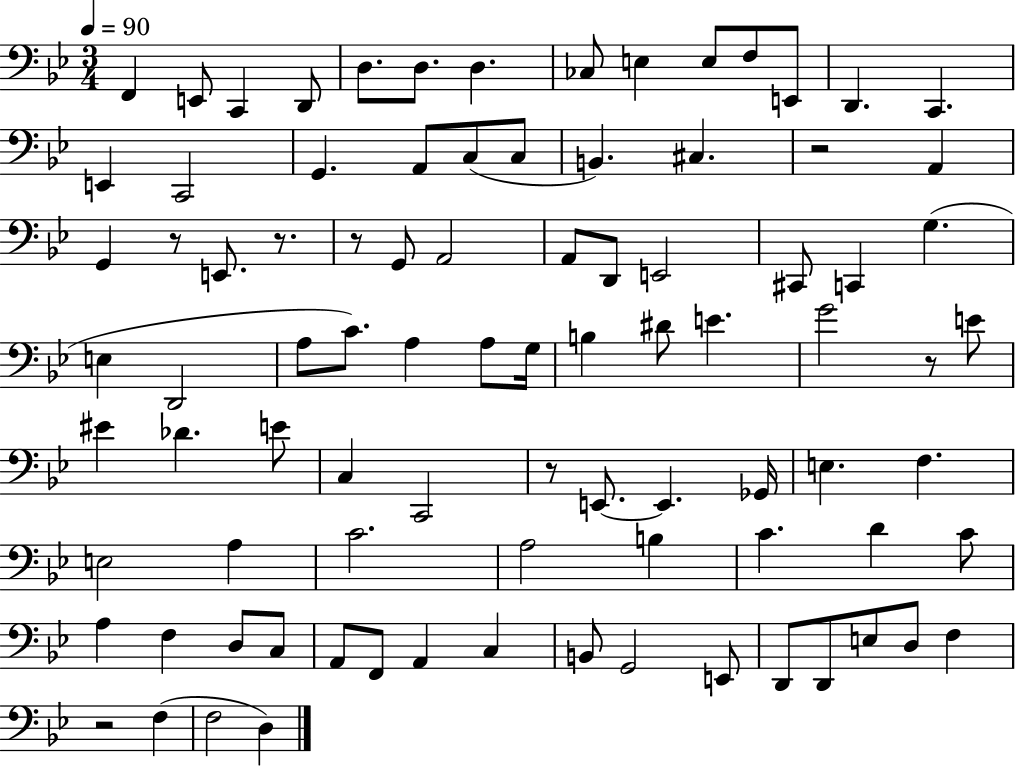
{
  \clef bass
  \numericTimeSignature
  \time 3/4
  \key bes \major
  \tempo 4 = 90
  f,4 e,8 c,4 d,8 | d8. d8. d4. | ces8 e4 e8 f8 e,8 | d,4. c,4. | \break e,4 c,2 | g,4. a,8 c8( c8 | b,4.) cis4. | r2 a,4 | \break g,4 r8 e,8. r8. | r8 g,8 a,2 | a,8 d,8 e,2 | cis,8 c,4 g4.( | \break e4 d,2 | a8 c'8.) a4 a8 g16 | b4 dis'8 e'4. | g'2 r8 e'8 | \break eis'4 des'4. e'8 | c4 c,2 | r8 e,8.~ e,4. ges,16 | e4. f4. | \break e2 a4 | c'2. | a2 b4 | c'4. d'4 c'8 | \break a4 f4 d8 c8 | a,8 f,8 a,4 c4 | b,8 g,2 e,8 | d,8 d,8 e8 d8 f4 | \break r2 f4( | f2 d4) | \bar "|."
}